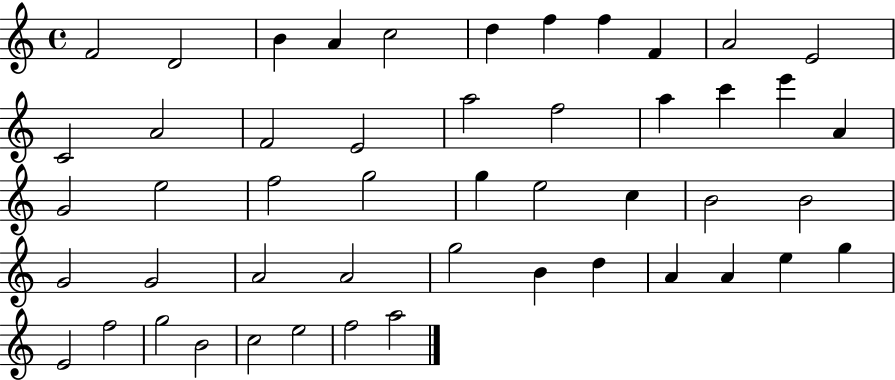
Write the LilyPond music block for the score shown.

{
  \clef treble
  \time 4/4
  \defaultTimeSignature
  \key c \major
  f'2 d'2 | b'4 a'4 c''2 | d''4 f''4 f''4 f'4 | a'2 e'2 | \break c'2 a'2 | f'2 e'2 | a''2 f''2 | a''4 c'''4 e'''4 a'4 | \break g'2 e''2 | f''2 g''2 | g''4 e''2 c''4 | b'2 b'2 | \break g'2 g'2 | a'2 a'2 | g''2 b'4 d''4 | a'4 a'4 e''4 g''4 | \break e'2 f''2 | g''2 b'2 | c''2 e''2 | f''2 a''2 | \break \bar "|."
}